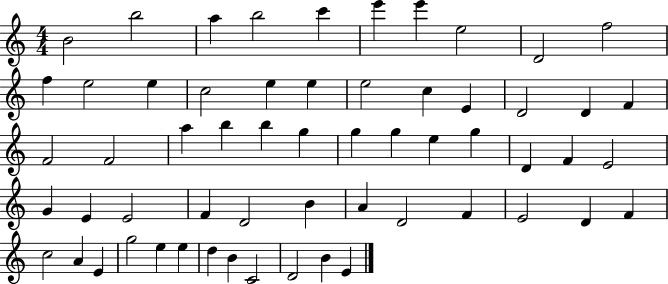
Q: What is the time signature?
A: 4/4